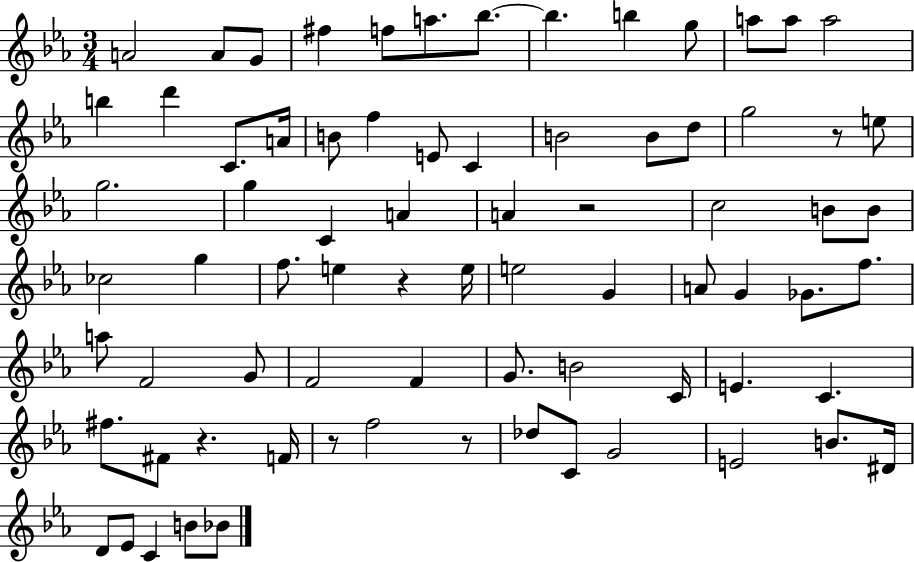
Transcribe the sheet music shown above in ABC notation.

X:1
T:
M:3/4
L:1/8
K:Eb
=A4 =A G | ^f2 =f =a3/2 b3/2- | b3 =b2 g | =a =a =a4 |
=b2 d'2 C3/2 =A/2 | =B f2 =E C2 | =B4 =B d | g4 z =e |
g6 | g2 C2 =A2 | =A2 z4 | c4 =B =B |
_c4 g2 | f3/2 =e2 z2 =e/2 | =e4 G2 | =A G2 _G3/2 f3/2 |
=a F4 G | F4 F2 | G3/2 =B4 C/2 | =E3 C3 |
^f3/2 ^F z3 =F/2 | z f4 z | _d C G4 | =E4 =B3/2 ^D/2 |
D E C2 =B _B |]